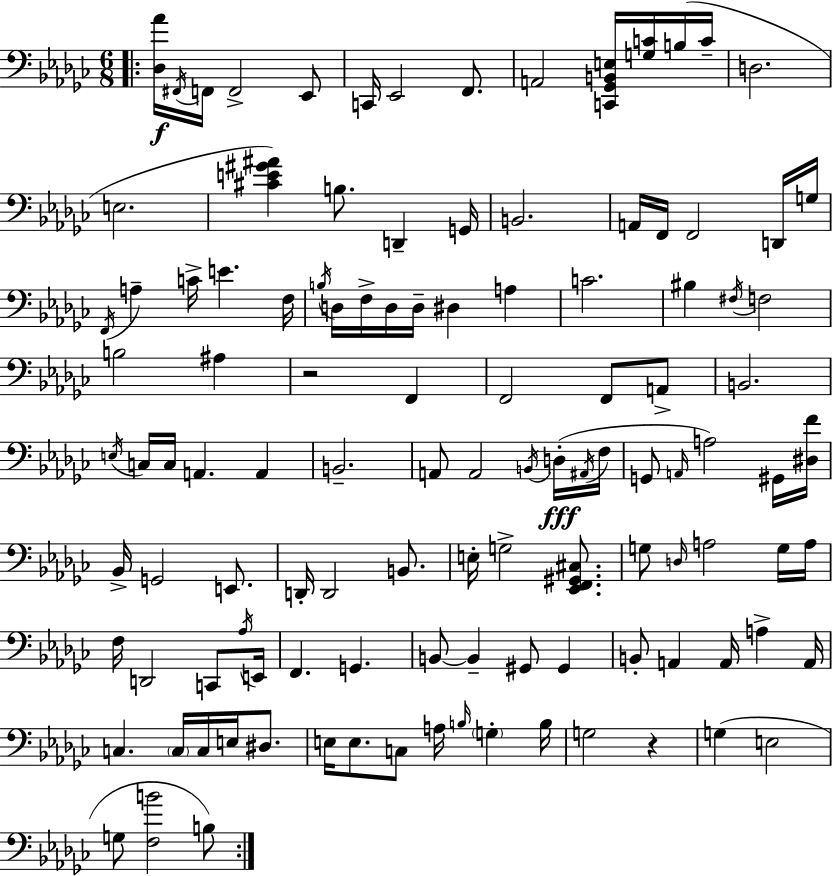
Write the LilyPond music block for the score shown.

{
  \clef bass
  \numericTimeSignature
  \time 6/8
  \key ees \minor
  \repeat volta 2 { \bar ".|:" <des aes'>16\f \acciaccatura { fis,16 } f,16 f,2-> ees,8 | c,16 ees,2 f,8. | a,2 <c, ges, b, e>16 <g c'>16 b16( c'16-- | d2. | \break e2. | <cis' e' gis' ais'>4) b8. d,4-- g,16 | b,2. | a,16 f,16 f,2 d,16 g16 | \break \acciaccatura { f,16 } a4-- c'16-> e'4. f16 | \acciaccatura { b16 } d16 f16-> d16 d16-- dis4 a4 | c'2. | bis4 \acciaccatura { fis16 } f2 | \break b2 ais4 | r2 f,4 | f,2 f,8 a,8-> | b,2. | \break \acciaccatura { e16 } c16 c16 a,4. a,4 | b,2.-- | a,8 a,2 \acciaccatura { b,16 }\fff d16-.( \acciaccatura { ais,16 } f16 | g,8 \grace { a,16 }) a2 gis,16 <dis f'>16 | \break bes,16-> g,2 e,8. | d,16-. d,2 b,8. | e16-. g2-> <ees, f, gis, cis>8. | g8 \grace { d16 } a2 g16 a16 | \break f16 d,2 c,8 \acciaccatura { aes16 } e,16 | f,4. g,4. | b,8~ b,4-- gis,8 gis,4 | b,8-. a,4 a,16 a4-> a,16 | \break c4. \parenthesize c16 c16 e16 dis8. | e16 e8. c8 a16 \grace { b16 } \parenthesize g4-. b16 | g2 r4 | g4( e2 | \break g8 <f b'>2 b8) | }
}